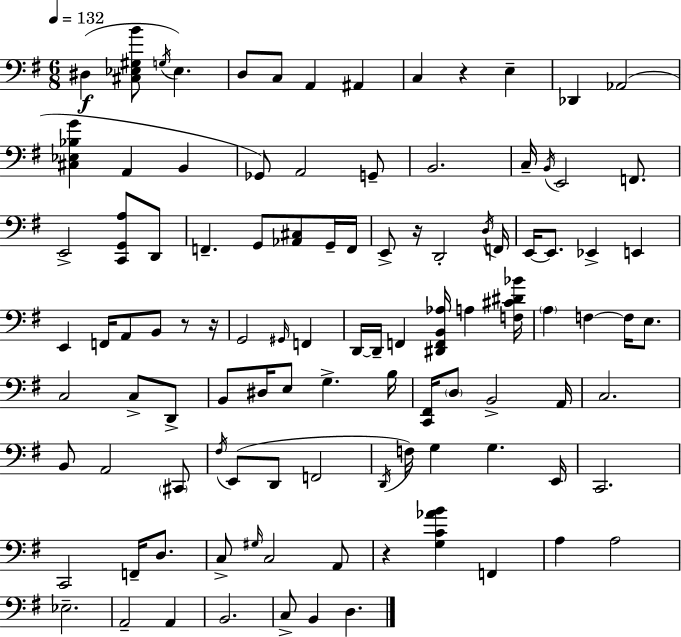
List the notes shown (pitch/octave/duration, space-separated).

D#3/q [C#3,Eb3,G#3,B4]/e {G3/s} Eb3/q. D3/e C3/e A2/q A#2/q C3/q R/q E3/q Db2/q Ab2/h [C#3,Eb3,Bb3,G4]/q A2/q B2/q Gb2/e A2/h G2/e B2/h. C3/s {B2/s} E2/h F2/e. E2/h [C2,G2,A3]/e D2/e F2/q. G2/e [Ab2,C#3]/e G2/s F2/s E2/e R/s D2/h {D3/s} F2/s E2/s E2/e. Eb2/q E2/q E2/q F2/s A2/e B2/e R/e R/s G2/h {G#2/s} F2/q D2/s D2/s F2/q [D#2,F2,B2,Ab3]/s A3/q [F3,C#4,D#4,Bb4]/s A3/q F3/q F3/s E3/e. C3/h C3/e D2/e B2/e D#3/s E3/e G3/q. B3/s [C2,F#2]/s D3/e B2/h A2/s C3/h. B2/e A2/h C#2/e {F#3/s} E2/e D2/e F2/h {D2/s} F3/s G3/q G3/q. E2/s C2/h. C2/h F2/s D3/e. C3/e {G#3/s} C3/h A2/e R/q [G3,C4,Ab4,B4]/q F2/q A3/q A3/h Eb3/h. A2/h A2/q B2/h. C3/e B2/q D3/q.